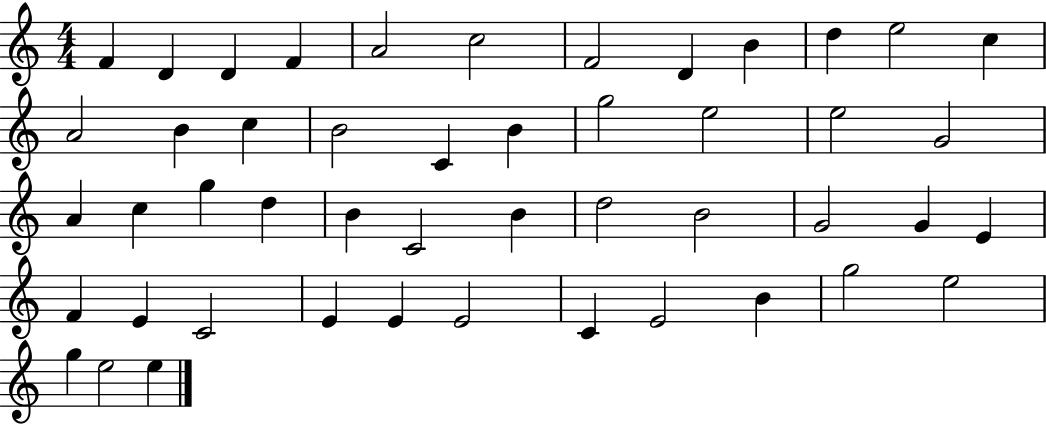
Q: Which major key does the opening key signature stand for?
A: C major